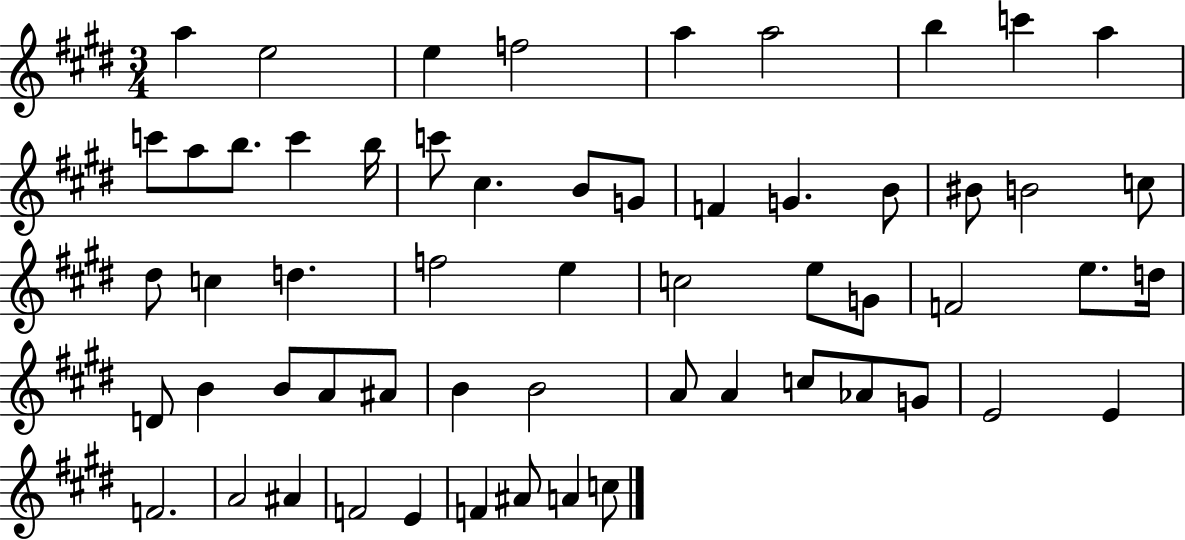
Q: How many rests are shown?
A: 0